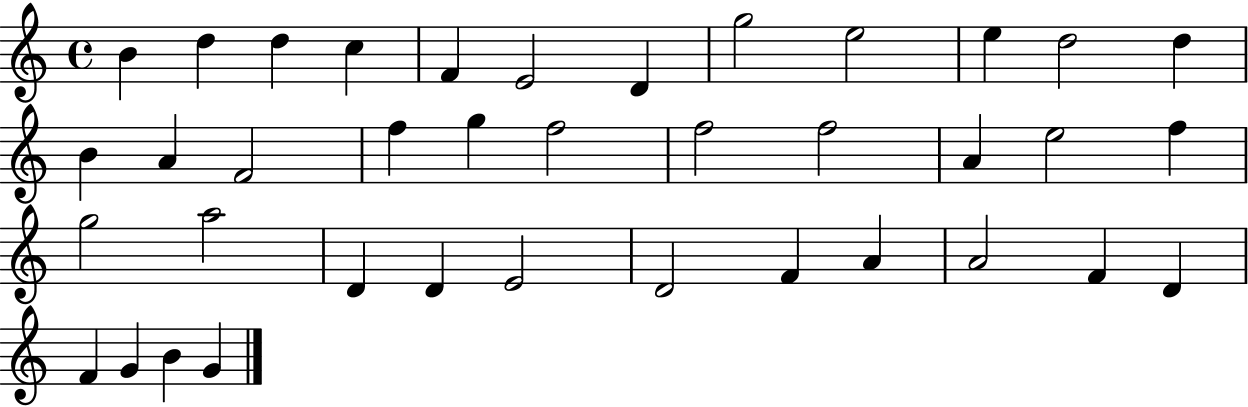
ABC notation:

X:1
T:
M:C
L:1/8
K:C
B2 d2 d2 c2 | F2 E4 D2 | g4 e4 | e2 d4 d2 |
B2 A2 F4 | f2 g2 f4 | f4 f4 | A2 e4 f2 |
g4 a4 | D2 D2 E4 | D4 F2 A2 | A4 F2 D2 |
F2 G2 B2 G2 |]